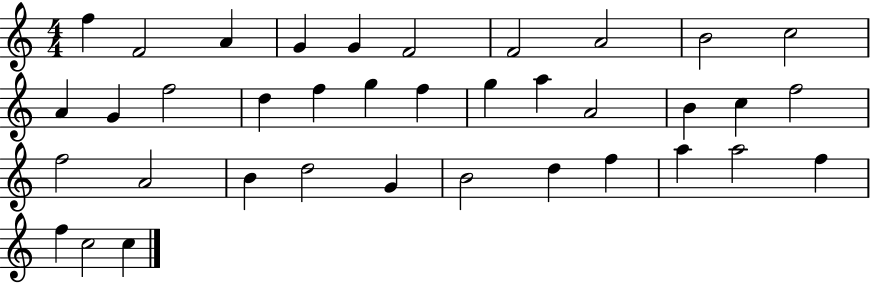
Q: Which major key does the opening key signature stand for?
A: C major